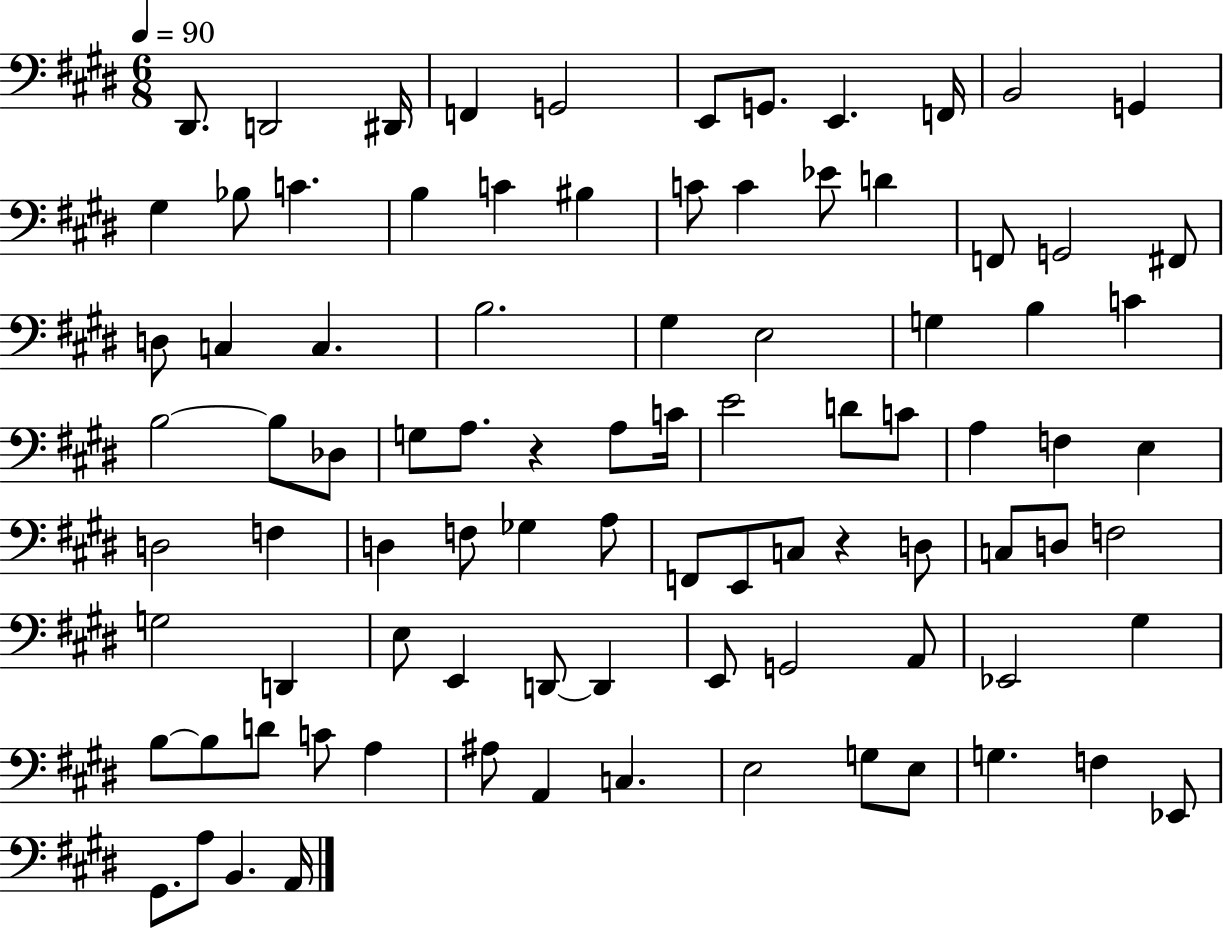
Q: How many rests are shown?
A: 2